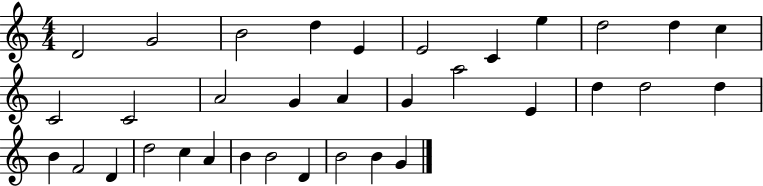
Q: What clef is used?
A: treble